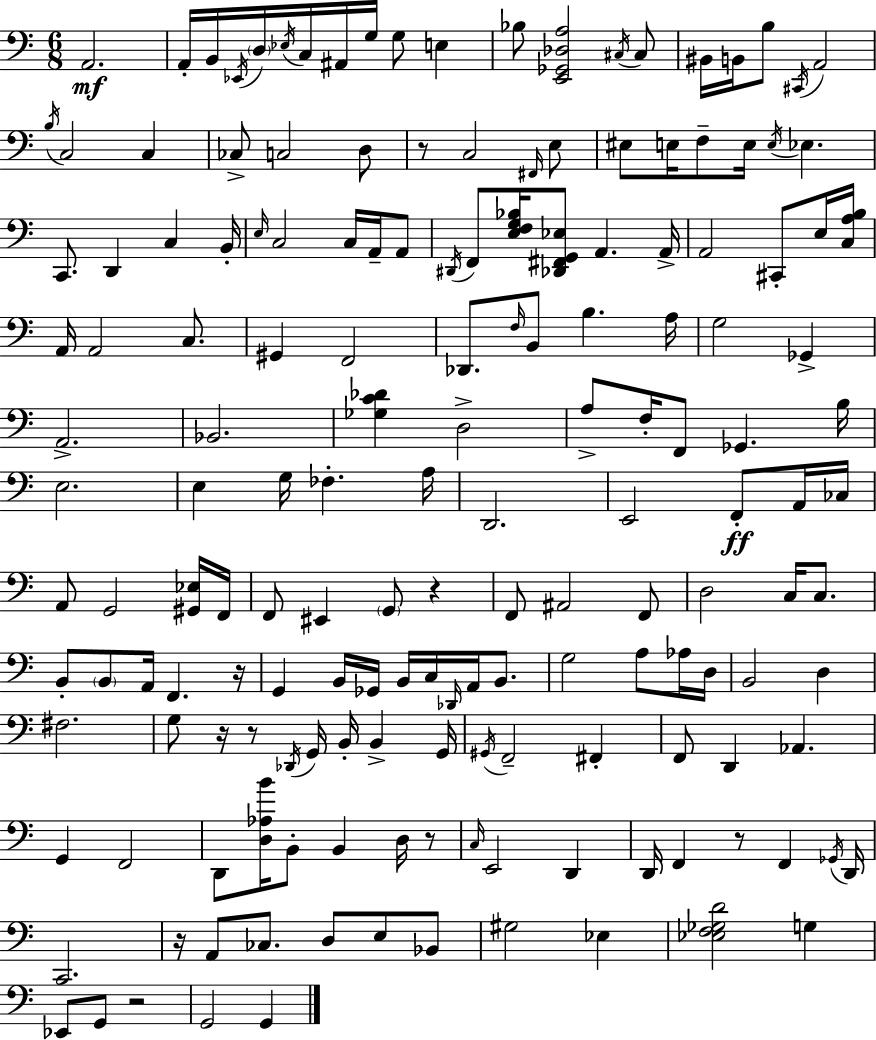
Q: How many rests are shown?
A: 9